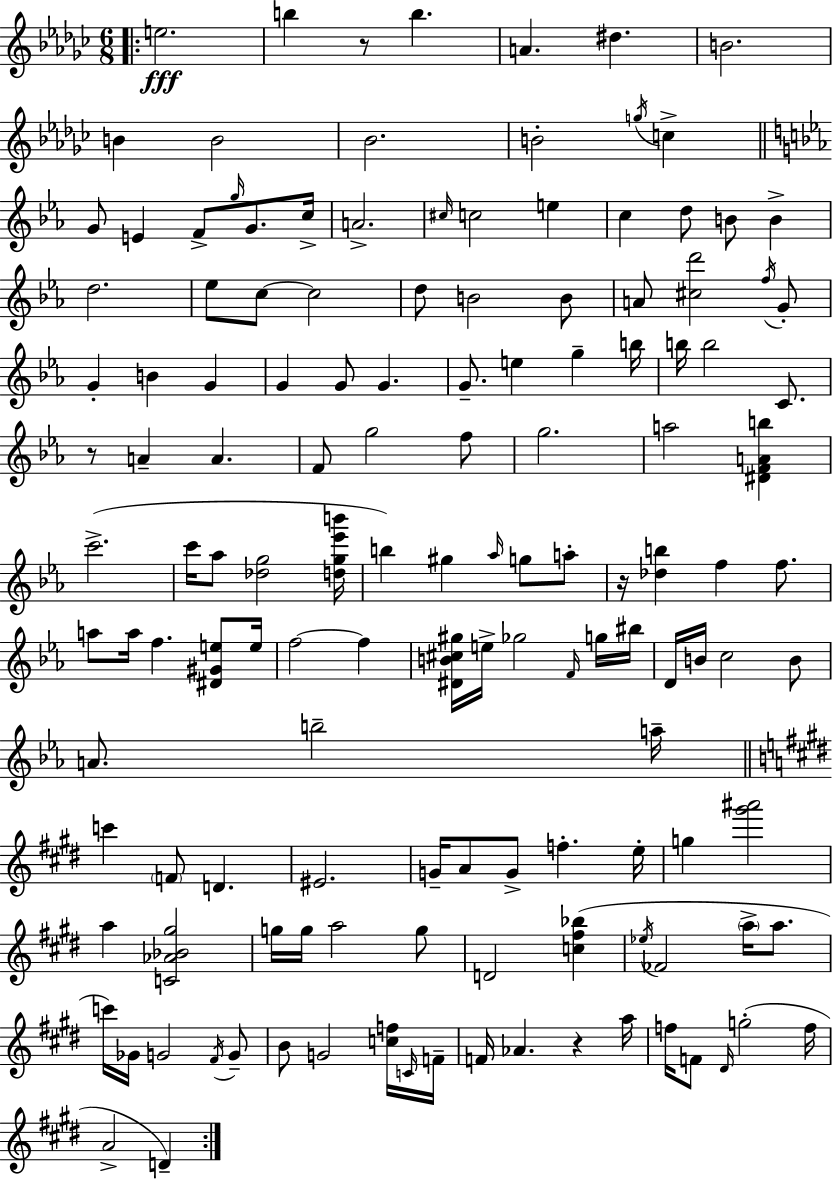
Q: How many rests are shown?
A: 4